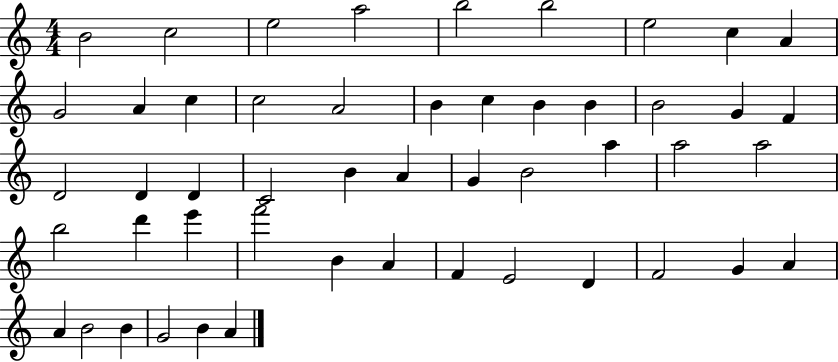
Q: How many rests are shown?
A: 0